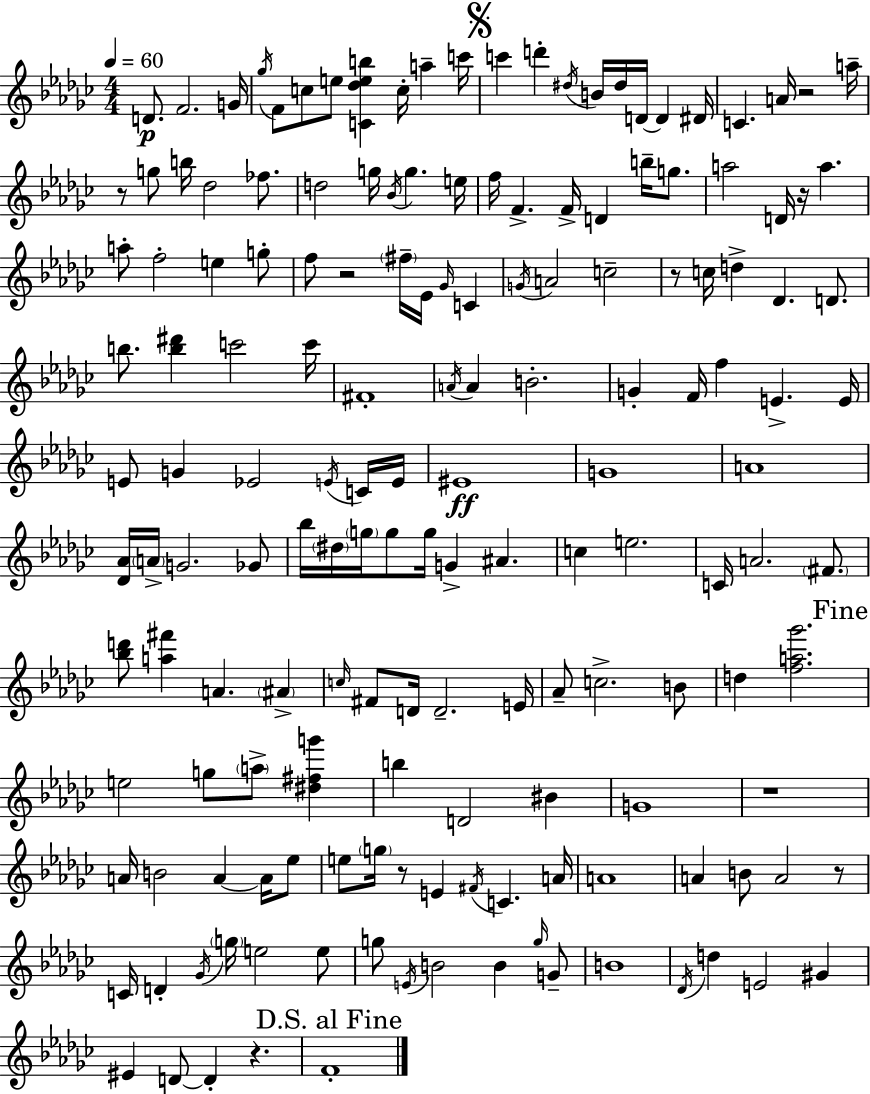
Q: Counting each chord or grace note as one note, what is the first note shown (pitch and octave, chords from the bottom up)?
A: D4